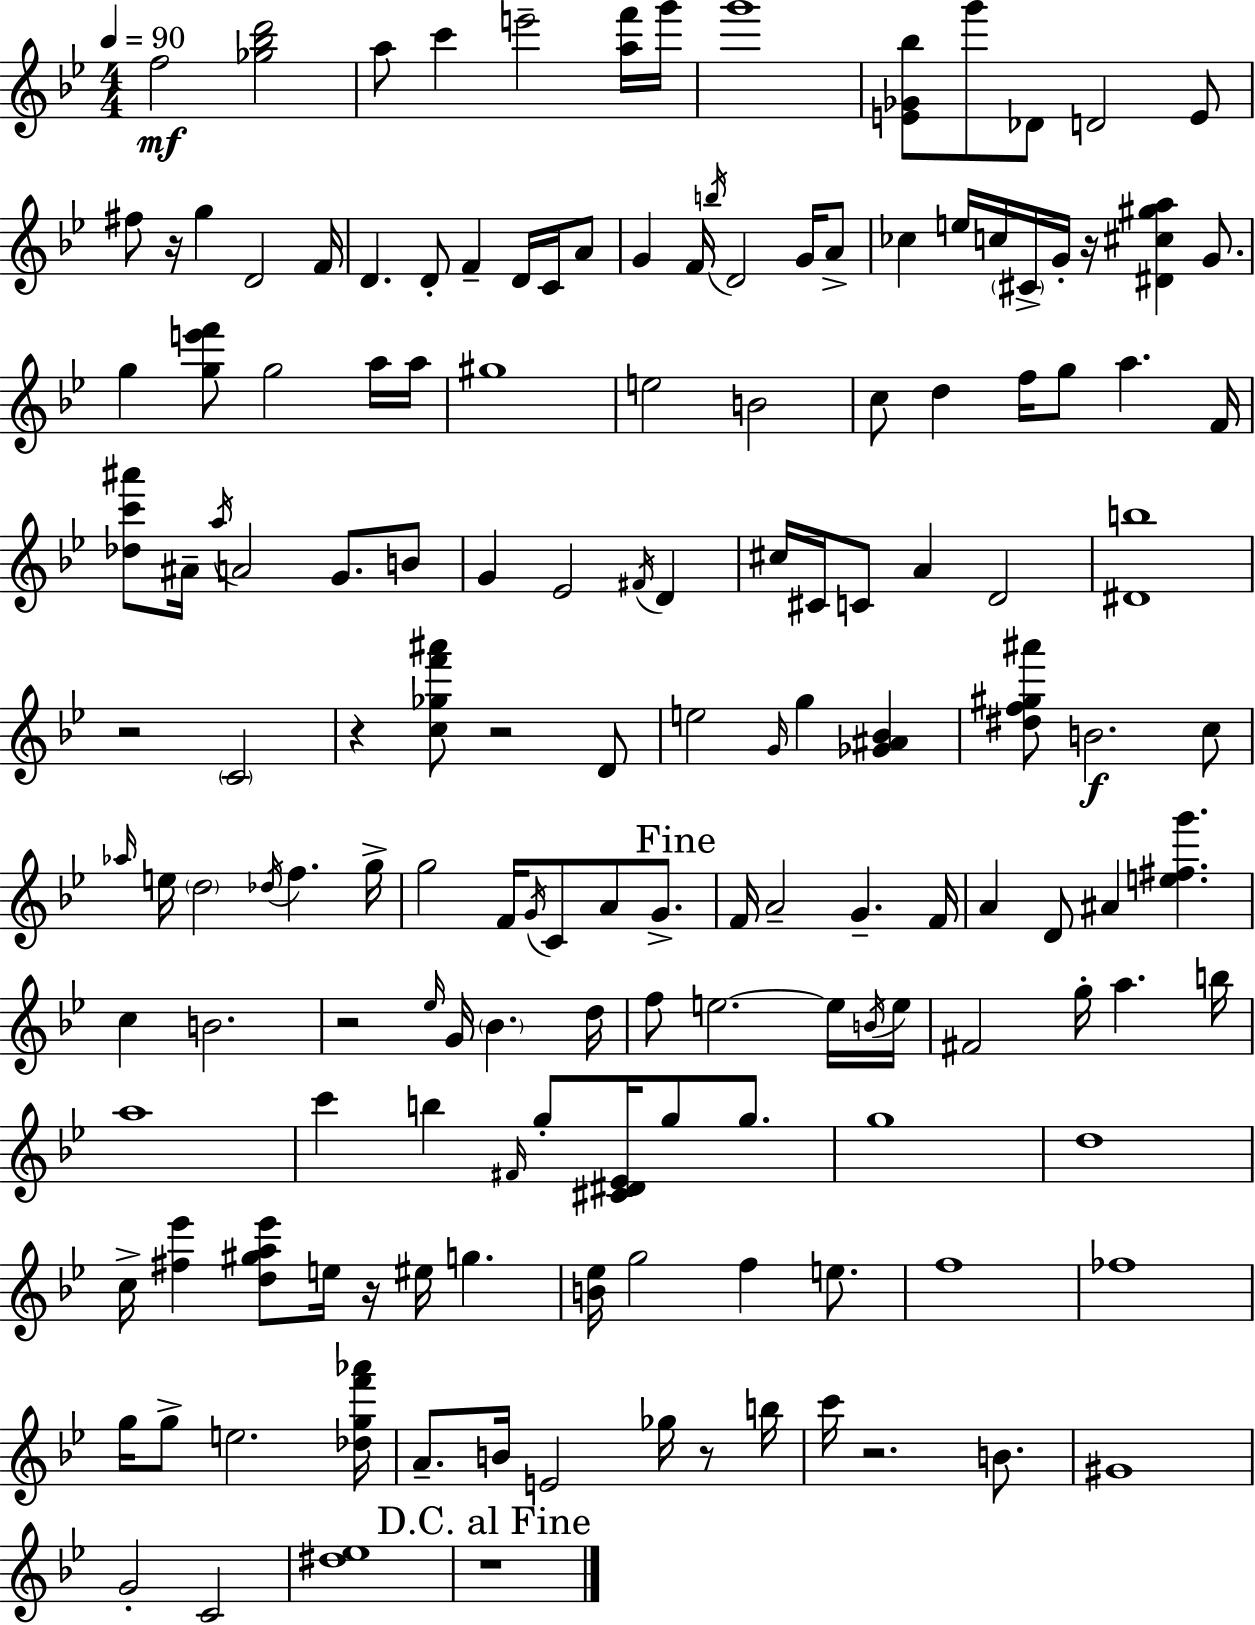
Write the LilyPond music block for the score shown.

{
  \clef treble
  \numericTimeSignature
  \time 4/4
  \key g \minor
  \tempo 4 = 90
  f''2\mf <ges'' bes'' d'''>2 | a''8 c'''4 e'''2-- <a'' f'''>16 g'''16 | g'''1 | <e' ges' bes''>8 g'''8 des'8 d'2 e'8 | \break fis''8 r16 g''4 d'2 f'16 | d'4. d'8-. f'4-- d'16 c'16 a'8 | g'4 f'16 \acciaccatura { b''16 } d'2 g'16 a'8-> | ces''4 e''16 c''16 \parenthesize cis'16-> g'16-. r16 <dis' cis'' gis'' a''>4 g'8. | \break g''4 <g'' e''' f'''>8 g''2 a''16 a''16 | gis''1 | e''2 b'2 | c''8 d''4 f''16 g''8 a''4. f'16 | \break <des'' c''' ais'''>8 ais'16-- \acciaccatura { a''16 } a'2 g'8. b'8 | g'4 ees'2 \acciaccatura { fis'16 } d'4 | cis''16 cis'16 c'8 a'4 d'2 | <dis' b''>1 | \break r2 \parenthesize c'2 | r4 <c'' ges'' f''' ais'''>8 r2 d'8 | e''2 \grace { g'16 } g''4 <ges' ais' bes'>4 | <dis'' f'' gis'' ais'''>8 b'2.\f c''8 | \break \grace { aes''16 } e''16 \parenthesize d''2 \acciaccatura { des''16 } f''4. g''16-> | g''2 f'16 \acciaccatura { g'16 } c'8 a'8 g'8.-> | \once \override Score.RehearsalMark.break-visibility = #begin-of-line-invisible \once \override Score.RehearsalMark.self-alignment-X = #RIGHT \mark "Fine" f'16 a'2-- g'4.-- f'16 | a'4 d'8 ais'4 <e'' fis'' g'''>4. | \break c''4 b'2. | r2 \grace { ees''16 } g'16 \parenthesize bes'4. d''16 | f''8 e''2.~ e''16 \acciaccatura { b'16 } e''16 | fis'2 g''16-. a''4. b''16 | \break a''1 | c'''4 b''4 \grace { fis'16 } g''8-. <cis' dis' ees'>16 g''8 g''8. | g''1 | d''1 | \break c''16-> <fis'' ees'''>4 <d'' gis'' a'' ees'''>8 e''16 r16 eis''16 g''4. | <b' ees''>16 g''2 f''4 e''8. | f''1 | fes''1 | \break g''16 g''8-> e''2. <des'' g'' f''' aes'''>16 | a'8.-- b'16 e'2 ges''16 r8 b''16 | c'''16 r2. b'8. | gis'1 | \break g'2-. c'2 | <dis'' ees''>1 | r1 | \once \override Score.RehearsalMark.break-visibility = #begin-of-line-invisible \once \override Score.RehearsalMark.self-alignment-X = #RIGHT \mark "D.C. al Fine" \bar "|."
}